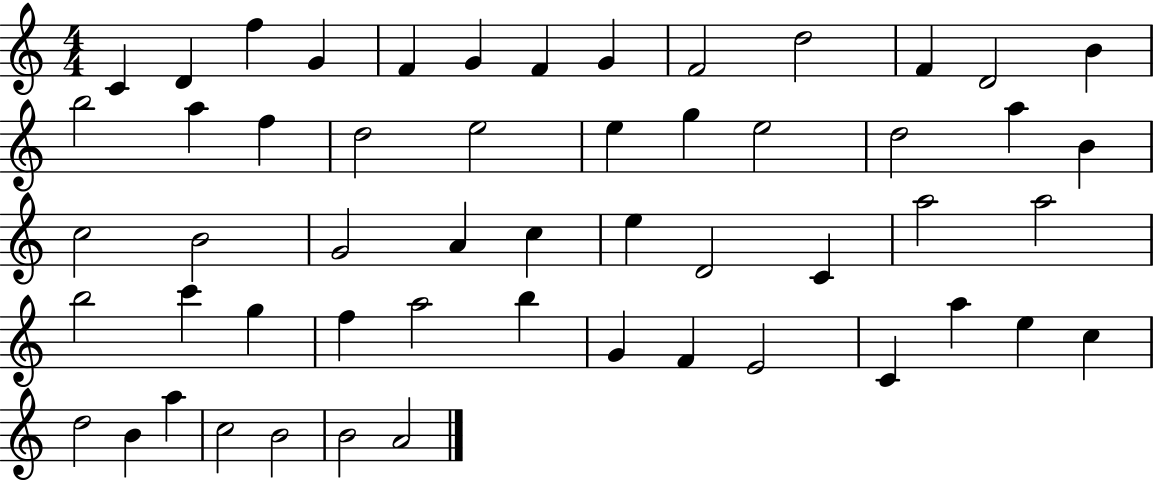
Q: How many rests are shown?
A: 0